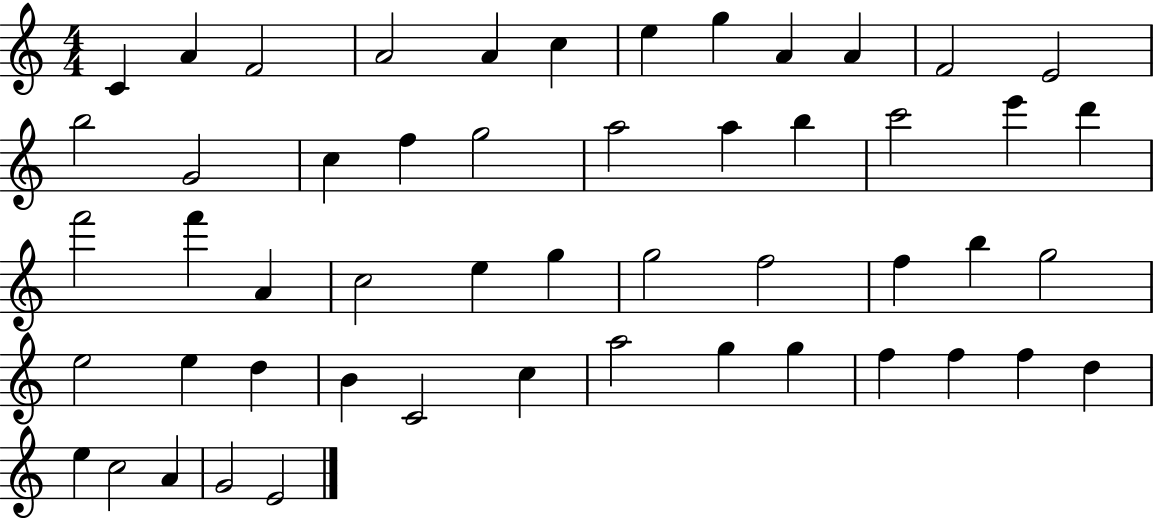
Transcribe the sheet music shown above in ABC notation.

X:1
T:
M:4/4
L:1/8
K:C
C2 A2 F4 | A4 A2 c2 | e2 g2 A2 A2 | F4 E4 |
b4 G4 | c2 f2 g4 | a4 a2 b2 | c'4 e'2 d'2 |
f'4 f'2 A2 | c4 e2 g2 | g4 f4 | f2 b2 g4 |
e4 e2 d2 | B2 C4 c2 | a4 g2 g2 | f2 f2 f2 d2 |
e2 c4 A2 | G4 E4 |]